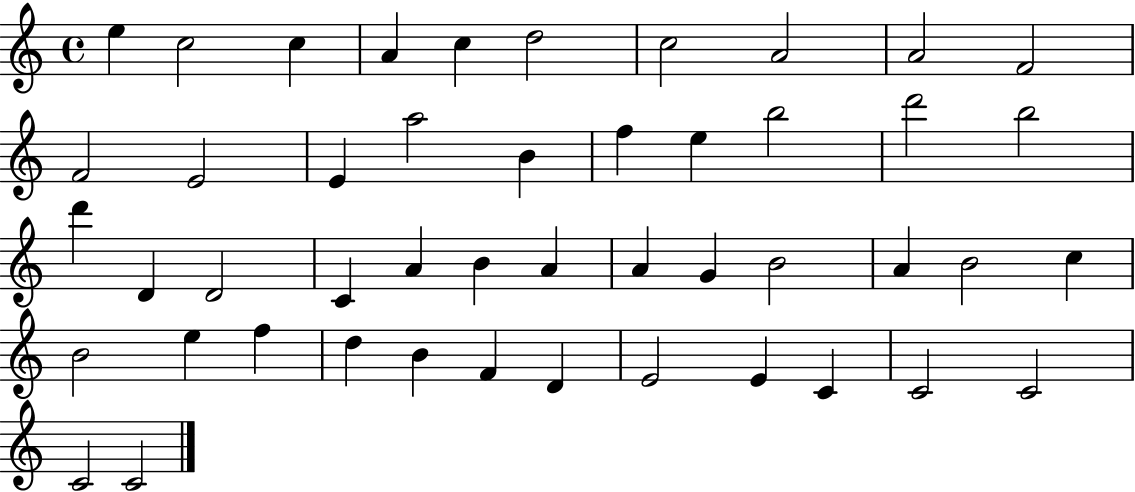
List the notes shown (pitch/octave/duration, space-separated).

E5/q C5/h C5/q A4/q C5/q D5/h C5/h A4/h A4/h F4/h F4/h E4/h E4/q A5/h B4/q F5/q E5/q B5/h D6/h B5/h D6/q D4/q D4/h C4/q A4/q B4/q A4/q A4/q G4/q B4/h A4/q B4/h C5/q B4/h E5/q F5/q D5/q B4/q F4/q D4/q E4/h E4/q C4/q C4/h C4/h C4/h C4/h